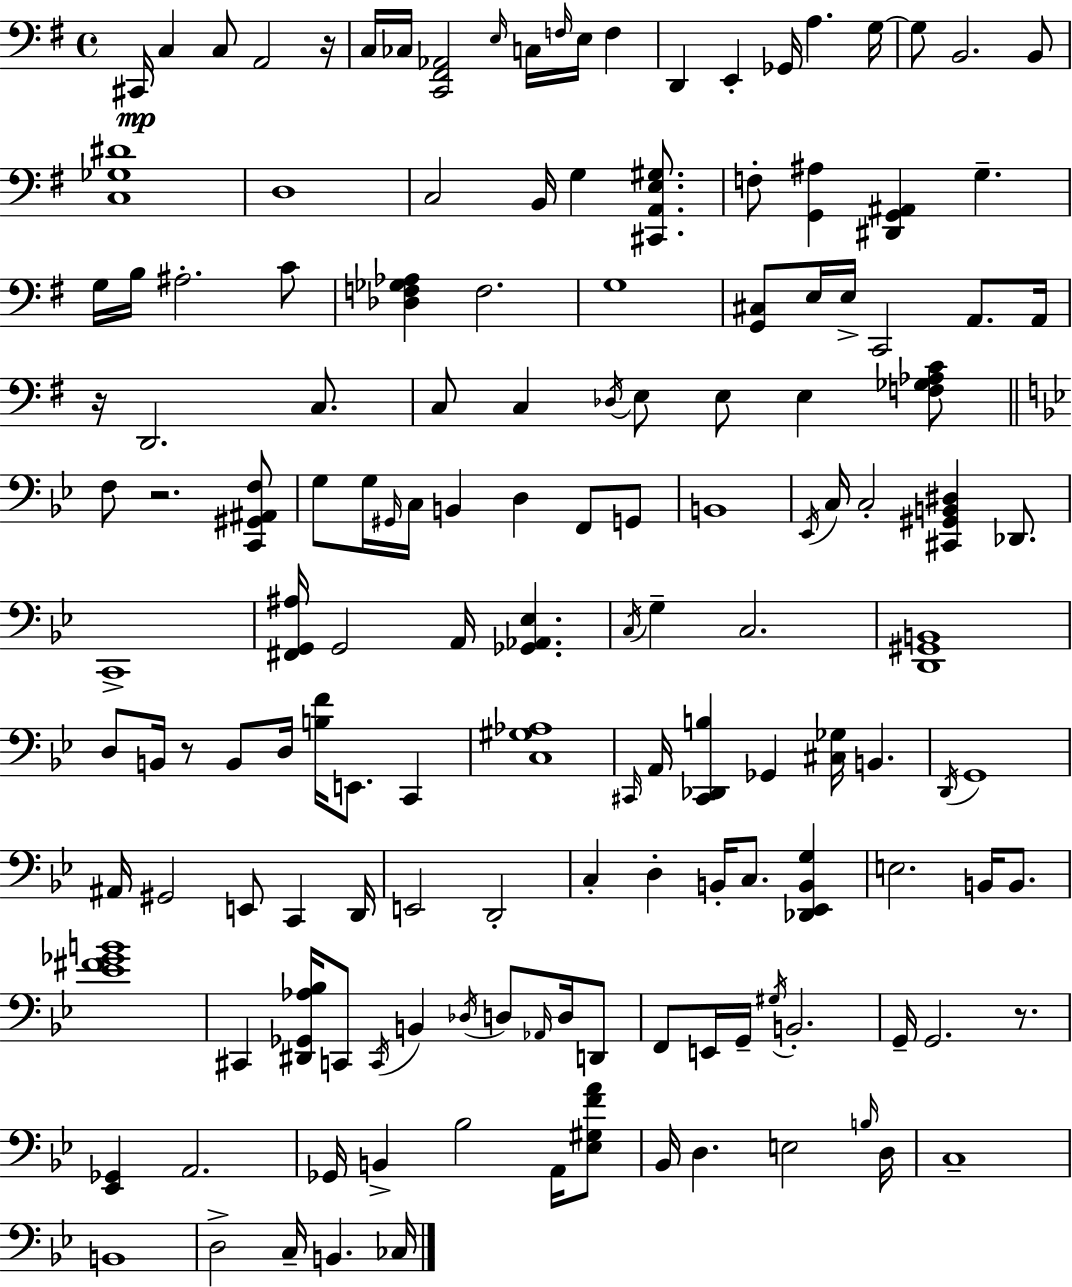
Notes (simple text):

C#2/s C3/q C3/e A2/h R/s C3/s Cb3/s [C2,F#2,Ab2]/h {E3/s} C3/s {F3/s} E3/s F3/q D2/q E2/q Gb2/s A3/q. G3/s G3/e B2/h. B2/e [C3,Gb3,D#4]/w D3/w C3/h B2/s G3/q [C#2,A2,E3,G#3]/e. F3/e [G2,A#3]/q [D#2,G2,A#2]/q G3/q. G3/s B3/s A#3/h. C4/e [Db3,F3,Gb3,Ab3]/q F3/h. G3/w [G2,C#3]/e E3/s E3/s C2/h A2/e. A2/s R/s D2/h. C3/e. C3/e C3/q {Db3/s} E3/e E3/e E3/q [F3,Gb3,Ab3,C4]/e F3/e R/h. [C2,G#2,A#2,F3]/e G3/e G3/s {G#2/s} C3/s B2/q D3/q F2/e G2/e B2/w {Eb2/s} C3/s C3/h [C#2,G#2,B2,D#3]/q Db2/e. C2/w [F#2,G2,A#3]/s G2/h A2/s [Gb2,Ab2,Eb3]/q. {C3/s} G3/q C3/h. [D2,G#2,B2]/w D3/e B2/s R/e B2/e D3/s [B3,F4]/s E2/e. C2/q [C3,G#3,Ab3]/w {C#2/s} A2/s [C#2,Db2,B3]/q Gb2/q [C#3,Gb3]/s B2/q. {D2/s} G2/w A#2/s G#2/h E2/e C2/q D2/s E2/h D2/h C3/q D3/q B2/s C3/e. [Db2,Eb2,B2,G3]/q E3/h. B2/s B2/e. [Eb4,F#4,Gb4,B4]/w C#2/q [D#2,Gb2,Ab3,Bb3]/s C2/e {C2/s} B2/q {Db3/s} D3/e {Ab2/s} D3/s D2/e F2/e E2/s G2/s {G#3/s} B2/h. G2/s G2/h. R/e. [Eb2,Gb2]/q A2/h. Gb2/s B2/q Bb3/h A2/s [Eb3,G#3,F4,A4]/e Bb2/s D3/q. E3/h {B3/s} D3/s C3/w B2/w D3/h C3/s B2/q. Cb3/s